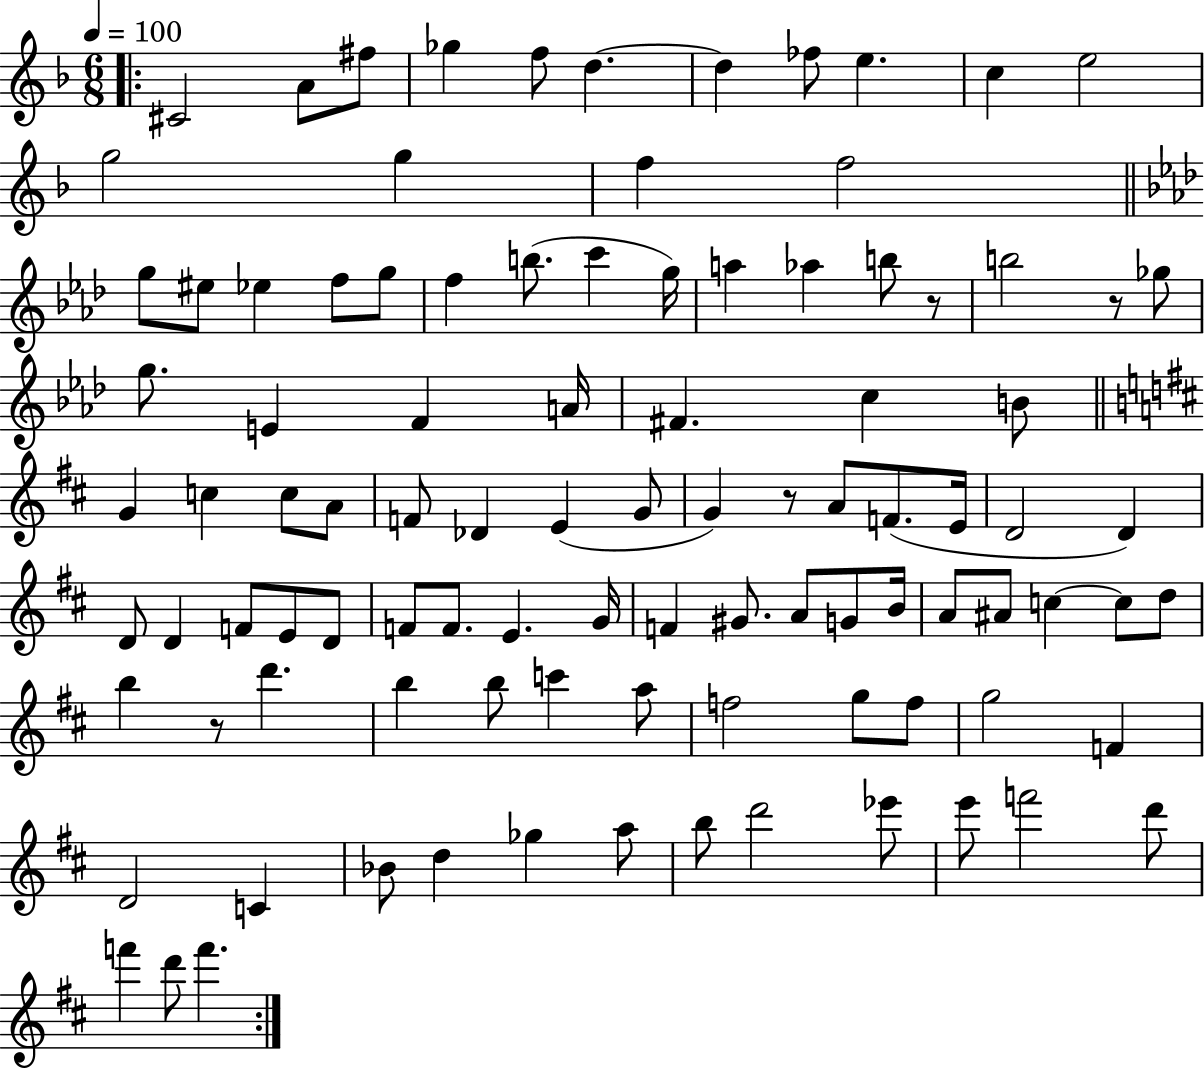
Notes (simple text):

C#4/h A4/e F#5/e Gb5/q F5/e D5/q. D5/q Fb5/e E5/q. C5/q E5/h G5/h G5/q F5/q F5/h G5/e E#5/e Eb5/q F5/e G5/e F5/q B5/e. C6/q G5/s A5/q Ab5/q B5/e R/e B5/h R/e Gb5/e G5/e. E4/q F4/q A4/s F#4/q. C5/q B4/e G4/q C5/q C5/e A4/e F4/e Db4/q E4/q G4/e G4/q R/e A4/e F4/e. E4/s D4/h D4/q D4/e D4/q F4/e E4/e D4/e F4/e F4/e. E4/q. G4/s F4/q G#4/e. A4/e G4/e B4/s A4/e A#4/e C5/q C5/e D5/e B5/q R/e D6/q. B5/q B5/e C6/q A5/e F5/h G5/e F5/e G5/h F4/q D4/h C4/q Bb4/e D5/q Gb5/q A5/e B5/e D6/h Eb6/e E6/e F6/h D6/e F6/q D6/e F6/q.